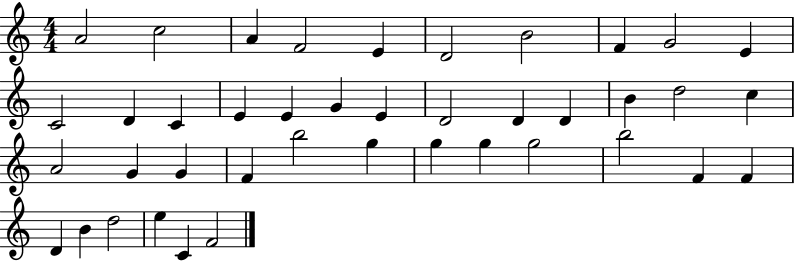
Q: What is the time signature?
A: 4/4